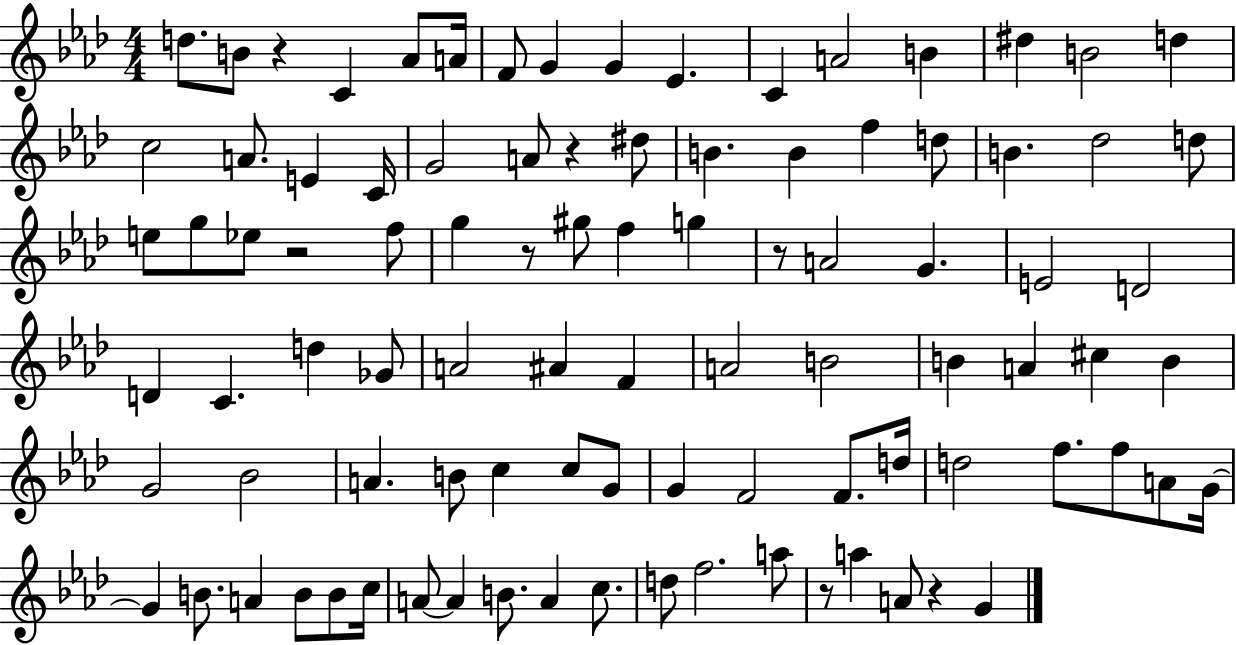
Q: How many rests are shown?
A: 7